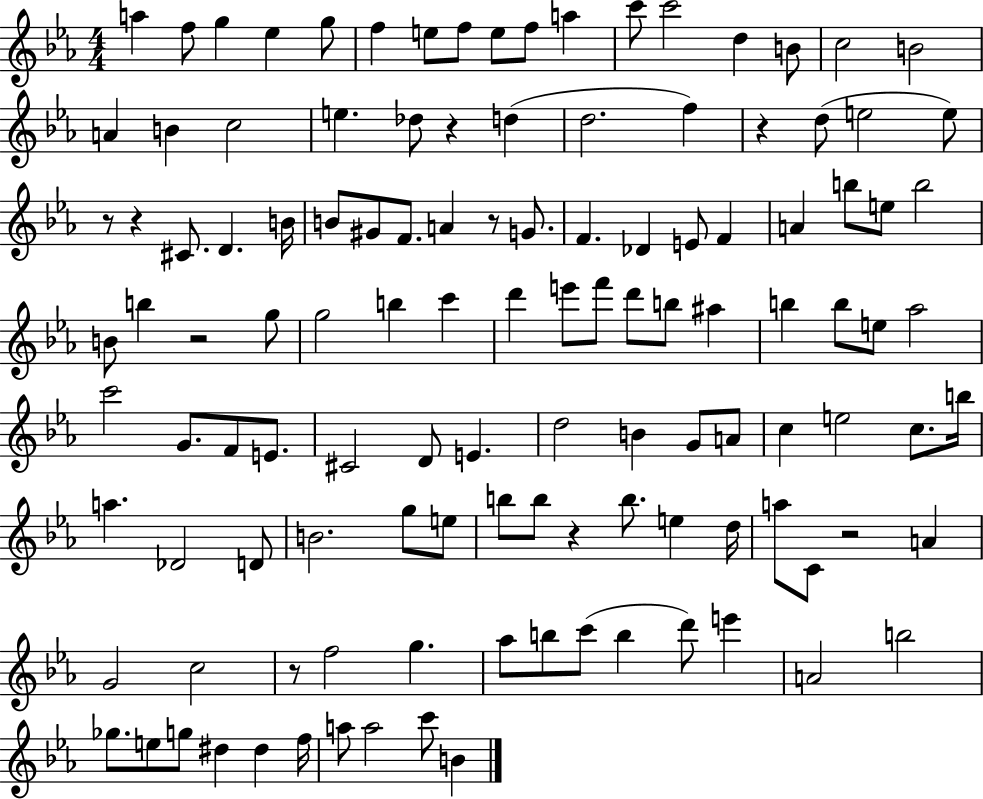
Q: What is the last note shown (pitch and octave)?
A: B4